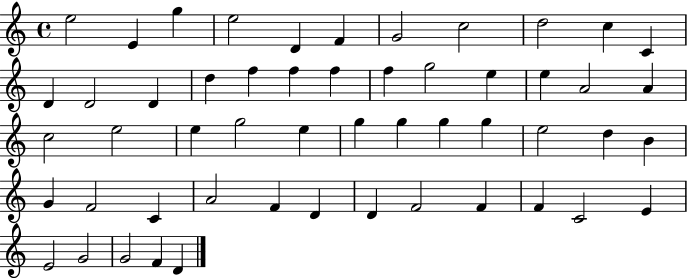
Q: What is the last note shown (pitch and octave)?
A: D4